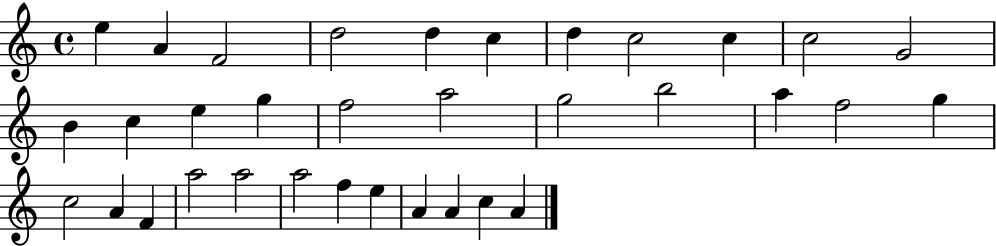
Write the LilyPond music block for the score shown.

{
  \clef treble
  \time 4/4
  \defaultTimeSignature
  \key c \major
  e''4 a'4 f'2 | d''2 d''4 c''4 | d''4 c''2 c''4 | c''2 g'2 | \break b'4 c''4 e''4 g''4 | f''2 a''2 | g''2 b''2 | a''4 f''2 g''4 | \break c''2 a'4 f'4 | a''2 a''2 | a''2 f''4 e''4 | a'4 a'4 c''4 a'4 | \break \bar "|."
}